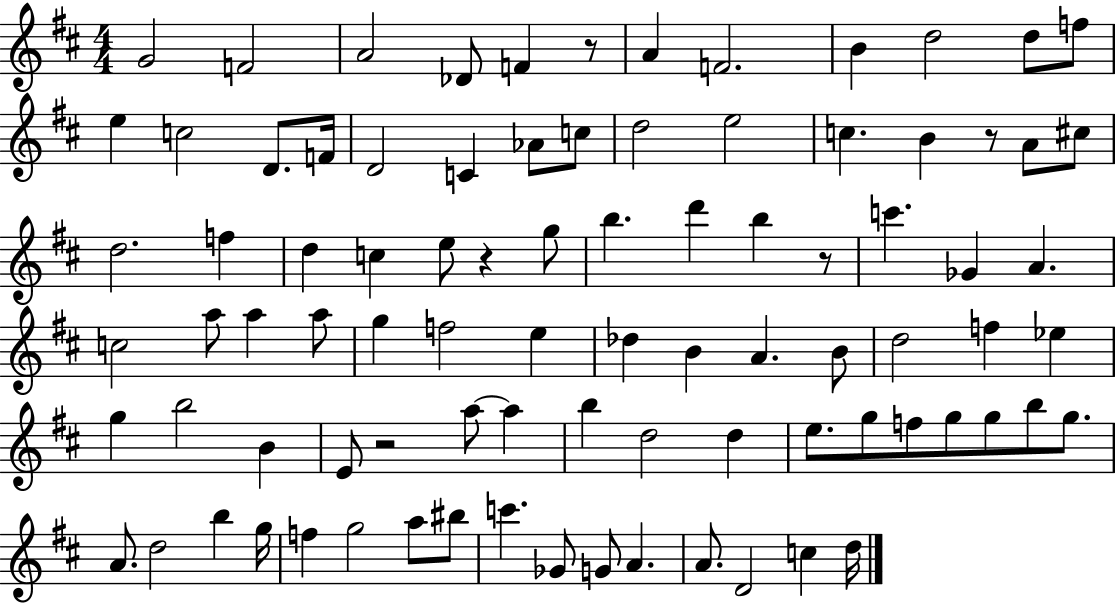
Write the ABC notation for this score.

X:1
T:
M:4/4
L:1/8
K:D
G4 =F4 | A4 _D =F2 z | A2 =F6 | B2 d4 d =f |
e2 =c4 D3/2 =F/2 | D4 =C2 _A =c | d4 e4 | =c3 B2 z A ^c |
d6 =f2 | d2 =c2 e z2 g | b3 d'2 b2 z | =c'3 _G2 A3 |
=c4 a a2 a | g2 =f4 e2 | _d2 B2 A3 B | d4 =f2 _e2 |
g2 b4 B2 | E z4 a- a2 | b2 d4 d2 | e3/2 g =f g g b g3/2 |
A3/2 d4 b2 g/2 | =f2 g4 a ^b | =c'3 _G =G A3 | A3/2 D4 =c2 d/2 |]